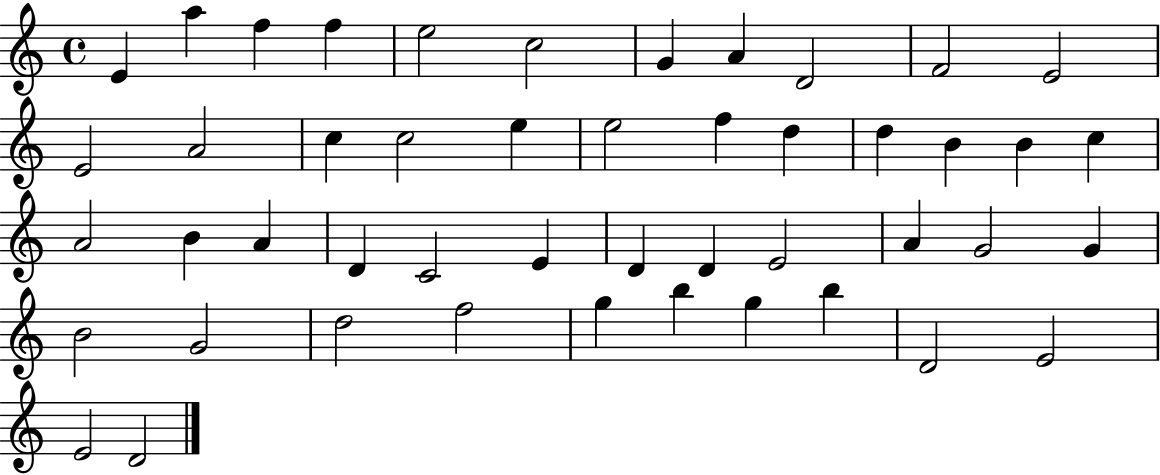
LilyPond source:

{
  \clef treble
  \time 4/4
  \defaultTimeSignature
  \key c \major
  e'4 a''4 f''4 f''4 | e''2 c''2 | g'4 a'4 d'2 | f'2 e'2 | \break e'2 a'2 | c''4 c''2 e''4 | e''2 f''4 d''4 | d''4 b'4 b'4 c''4 | \break a'2 b'4 a'4 | d'4 c'2 e'4 | d'4 d'4 e'2 | a'4 g'2 g'4 | \break b'2 g'2 | d''2 f''2 | g''4 b''4 g''4 b''4 | d'2 e'2 | \break e'2 d'2 | \bar "|."
}